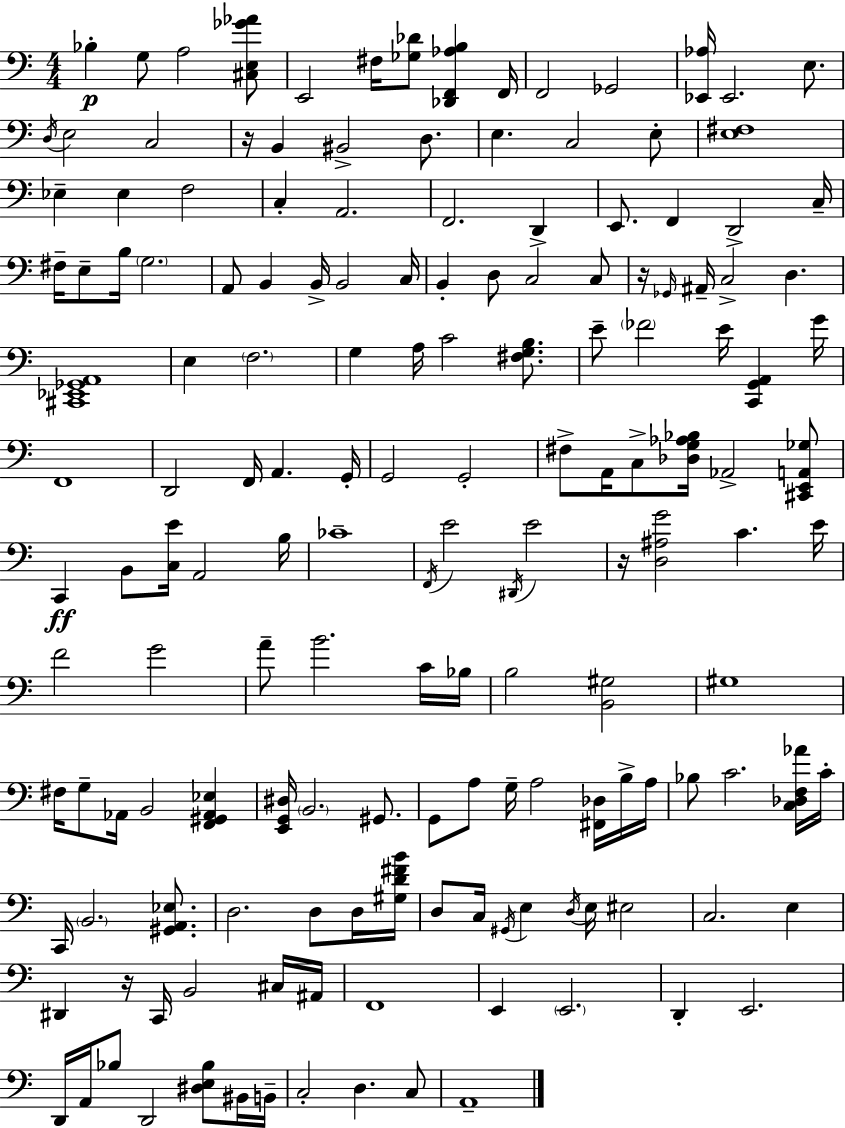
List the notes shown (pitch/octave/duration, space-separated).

Bb3/q G3/e A3/h [C#3,E3,Gb4,Ab4]/e E2/h F#3/s [Gb3,Db4]/e [Db2,F2,Ab3,B3]/q F2/s F2/h Gb2/h [Eb2,Ab3]/s Eb2/h. E3/e. {D3/s} E3/h C3/h R/s B2/q B#2/h D3/e. E3/q. C3/h E3/e [E3,F#3]/w Eb3/q Eb3/q F3/h C3/q A2/h. F2/h. D2/q E2/e. F2/q D2/h C3/s F#3/s E3/e B3/s G3/h. A2/e B2/q B2/s B2/h C3/s B2/q D3/e C3/h C3/e R/s {Gb2/s} A#2/s C3/h D3/q. [C#2,Eb2,Gb2,A2]/w E3/q F3/h. G3/q A3/s C4/h [F#3,G3,B3]/e. E4/e Fb4/h E4/s [C2,G2,A2]/q G4/s F2/w D2/h F2/s A2/q. G2/s G2/h G2/h F#3/e A2/s C3/e [Db3,G3,Ab3,Bb3]/s Ab2/h [C#2,E2,A2,Gb3]/e C2/q B2/e [C3,E4]/s A2/h B3/s Cb4/w {F2/s} E4/h {D#2/s} E4/h R/s [D3,A#3,G4]/h C4/q. E4/s F4/h G4/h A4/e B4/h. C4/s Bb3/s B3/h [B2,G#3]/h G#3/w F#3/s G3/e Ab2/s B2/h [F2,G#2,Ab2,Eb3]/q [E2,G2,D#3]/s B2/h. G#2/e. G2/e A3/e G3/s A3/h [F#2,Db3]/s B3/s A3/s Bb3/e C4/h. [C3,Db3,F3,Ab4]/s C4/s C2/s B2/h. [G#2,A2,Eb3]/e. D3/h. D3/e D3/s [G#3,D4,F#4,B4]/s D3/e C3/s {G#2/s} E3/q {D3/s} E3/s E#3/h C3/h. E3/q D#2/q R/s C2/s B2/h C#3/s A#2/s F2/w E2/q E2/h. D2/q E2/h. D2/s A2/s Bb3/e D2/h [D#3,E3,Bb3]/e B#2/s B2/s C3/h D3/q. C3/e A2/w